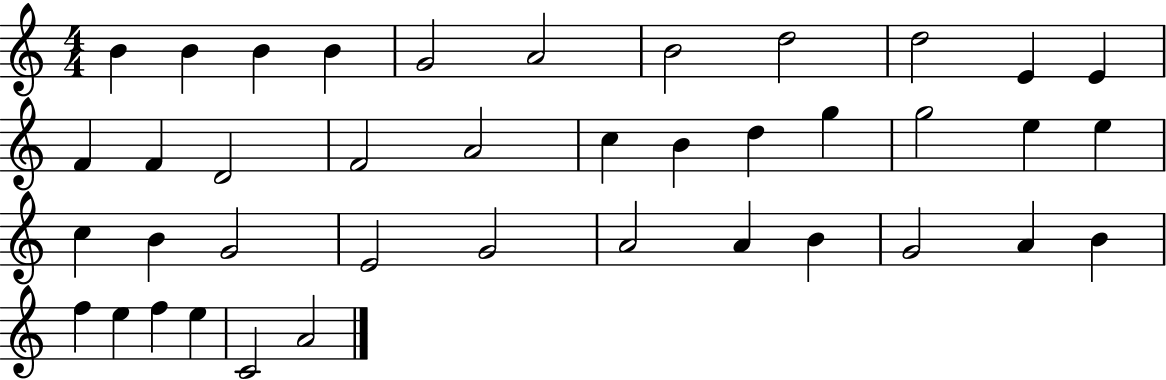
{
  \clef treble
  \numericTimeSignature
  \time 4/4
  \key c \major
  b'4 b'4 b'4 b'4 | g'2 a'2 | b'2 d''2 | d''2 e'4 e'4 | \break f'4 f'4 d'2 | f'2 a'2 | c''4 b'4 d''4 g''4 | g''2 e''4 e''4 | \break c''4 b'4 g'2 | e'2 g'2 | a'2 a'4 b'4 | g'2 a'4 b'4 | \break f''4 e''4 f''4 e''4 | c'2 a'2 | \bar "|."
}